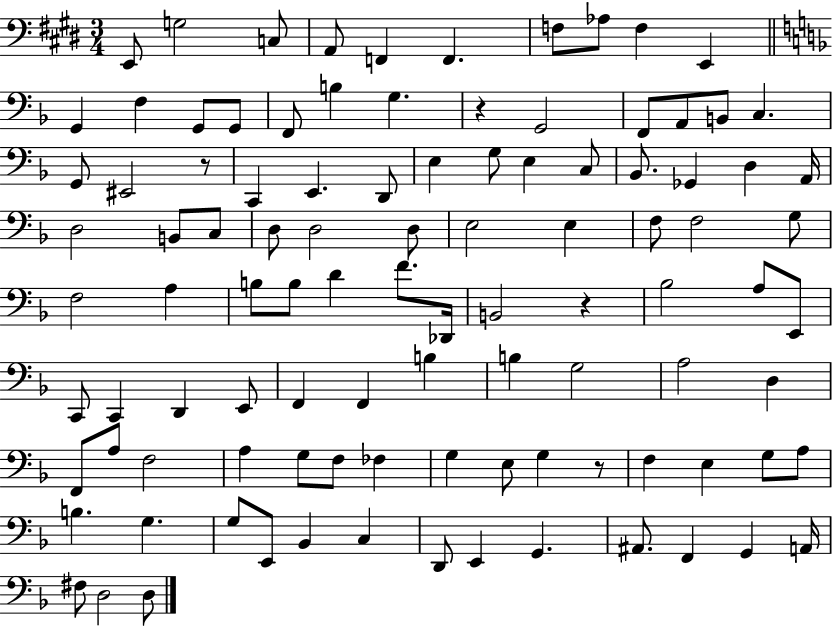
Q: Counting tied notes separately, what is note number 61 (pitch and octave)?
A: E2